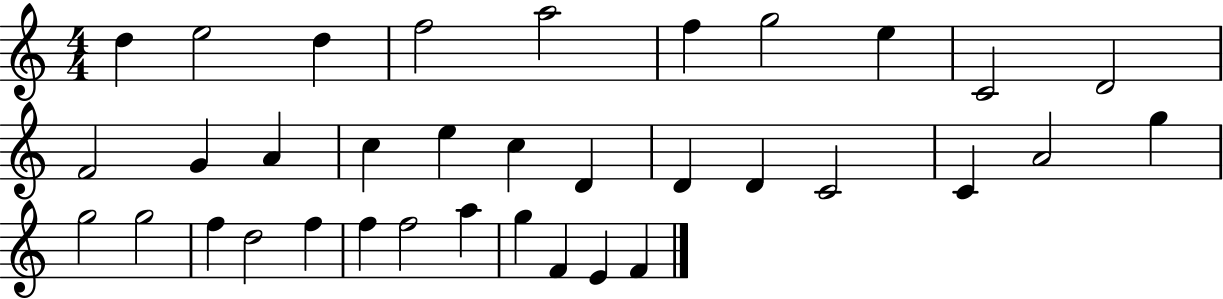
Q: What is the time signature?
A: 4/4